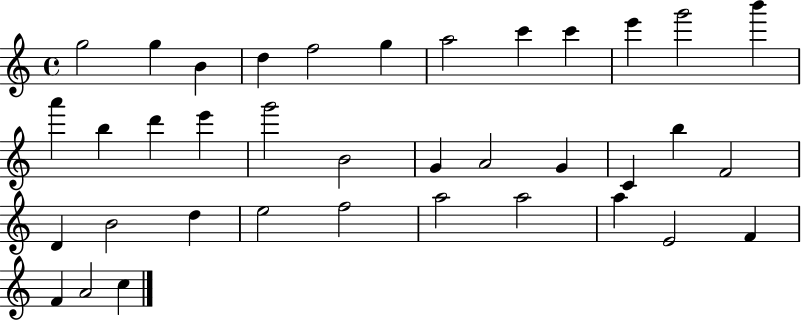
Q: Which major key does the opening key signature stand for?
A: C major